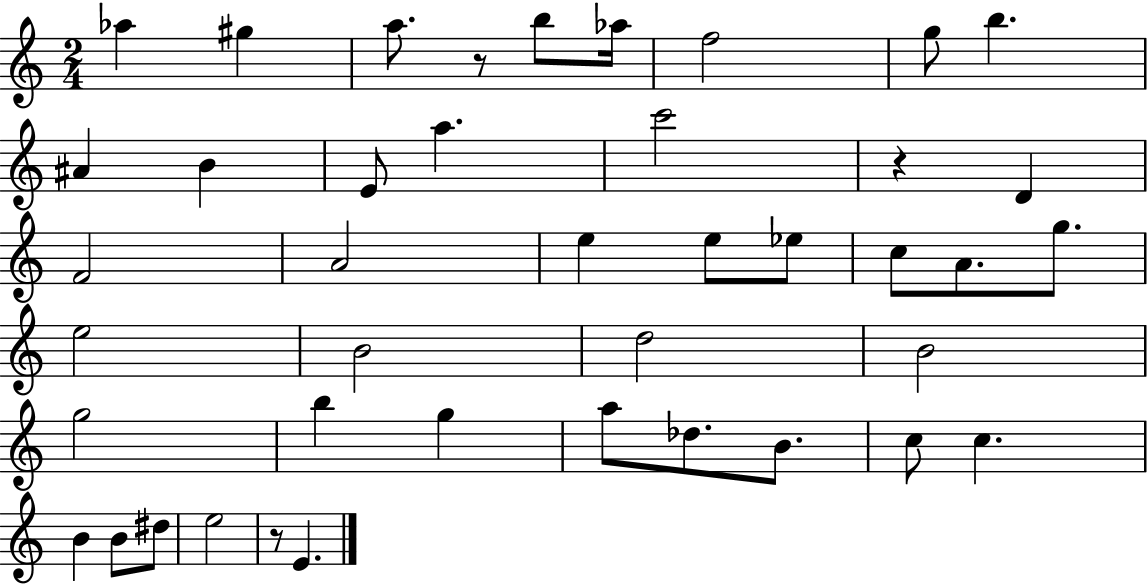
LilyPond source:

{
  \clef treble
  \numericTimeSignature
  \time 2/4
  \key c \major
  aes''4 gis''4 | a''8. r8 b''8 aes''16 | f''2 | g''8 b''4. | \break ais'4 b'4 | e'8 a''4. | c'''2 | r4 d'4 | \break f'2 | a'2 | e''4 e''8 ees''8 | c''8 a'8. g''8. | \break e''2 | b'2 | d''2 | b'2 | \break g''2 | b''4 g''4 | a''8 des''8. b'8. | c''8 c''4. | \break b'4 b'8 dis''8 | e''2 | r8 e'4. | \bar "|."
}